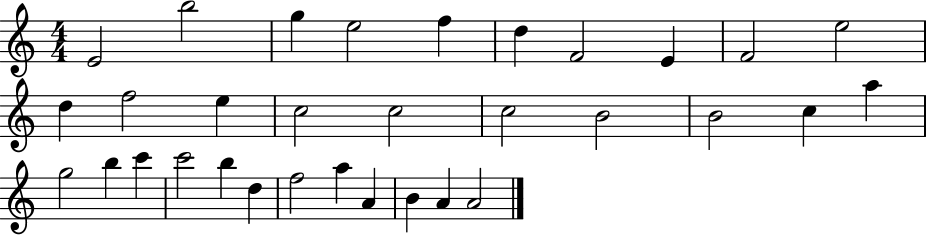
X:1
T:
M:4/4
L:1/8
K:C
E4 b4 | g2 e4 f2 | d2 F4 E2 | F4 e4 |
d2 f4 e2 | c4 c4 | c4 B4 | B4 c2 a2 |
g4 b2 c'2 | c'4 b2 d2 | f4 a2 A2 | B2 A2 A4 |]